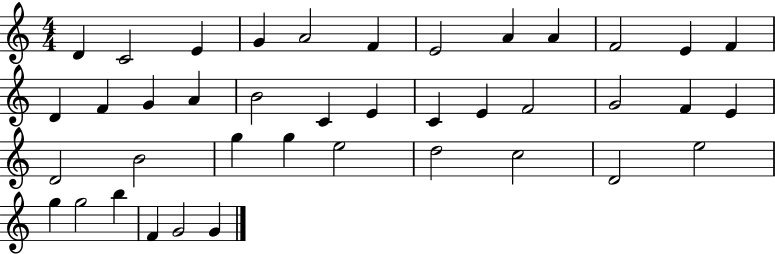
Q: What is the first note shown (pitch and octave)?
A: D4